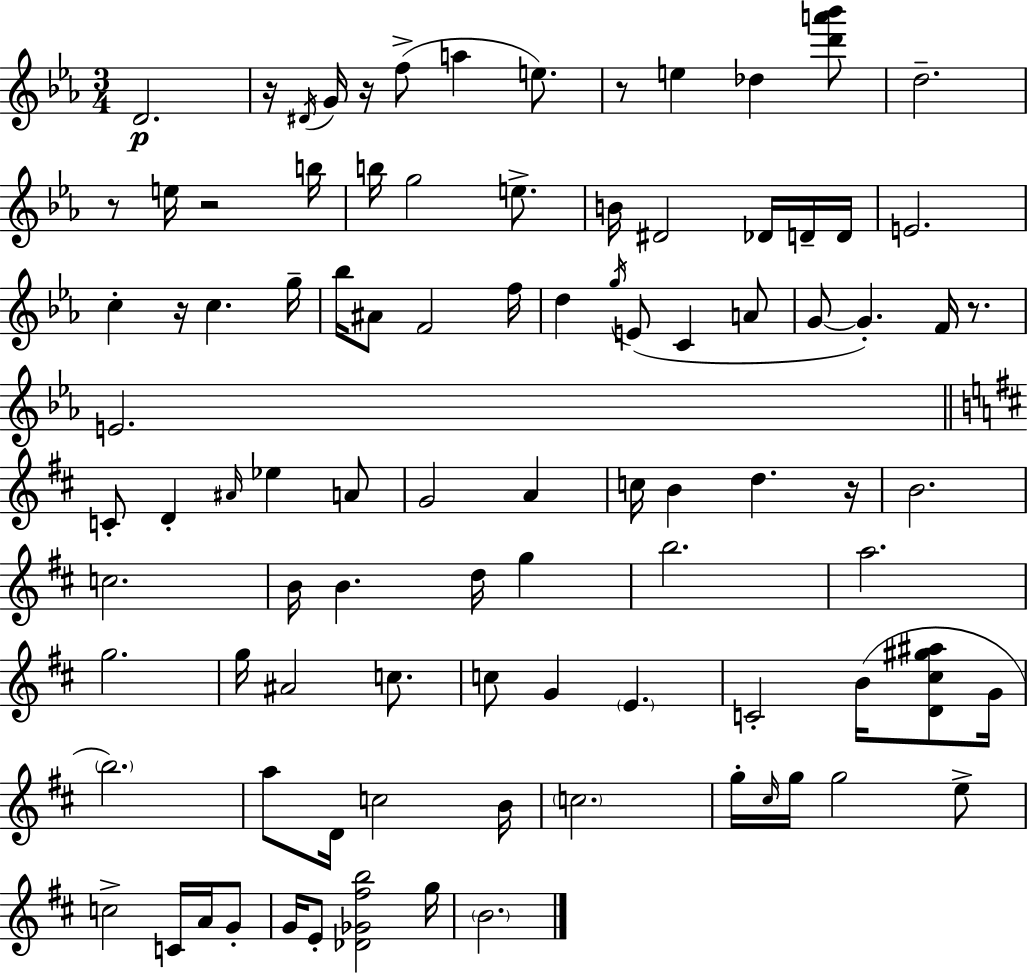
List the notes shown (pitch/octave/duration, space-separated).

D4/h. R/s {D#4/s} G4/s R/s F5/e A5/q E5/e. R/e E5/q Db5/q [D6,A6,Bb6]/e D5/h. R/e E5/s R/h B5/s B5/s G5/h E5/e. B4/s D#4/h Db4/s D4/s D4/s E4/h. C5/q R/s C5/q. G5/s Bb5/s A#4/e F4/h F5/s D5/q {G5/s} E4/e C4/q A4/e G4/e G4/q. F4/s R/e. E4/h. C4/e D4/q {A#4/s} Eb5/q A4/e G4/h A4/q C5/s B4/q D5/q. R/s B4/h. C5/h. B4/s B4/q. D5/s G5/q B5/h. A5/h. G5/h. G5/s A#4/h C5/e. C5/e G4/q E4/q. C4/h B4/s [D4,C#5,G#5,A#5]/e G4/s B5/h. A5/e D4/s C5/h B4/s C5/h. G5/s {C#5/s} G5/s G5/h E5/e C5/h C4/s A4/s G4/e G4/s E4/e [Db4,Gb4,F#5,B5]/h G5/s B4/h.